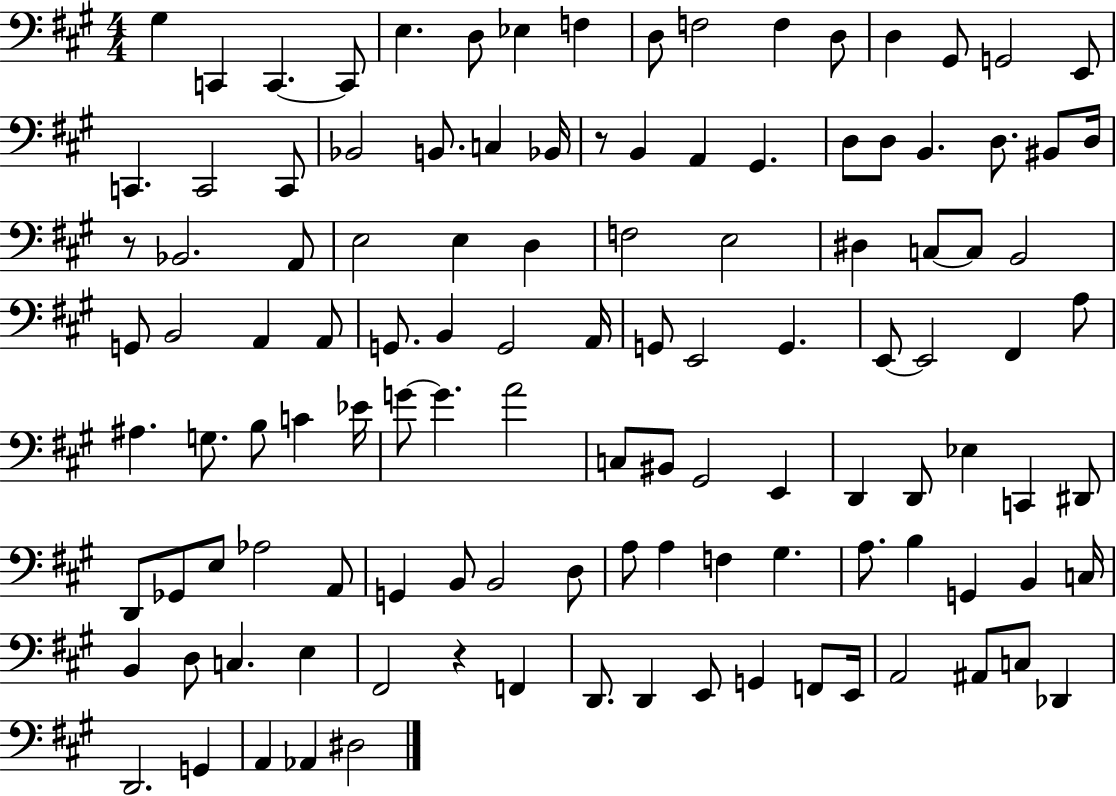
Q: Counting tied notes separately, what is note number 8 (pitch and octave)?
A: F3